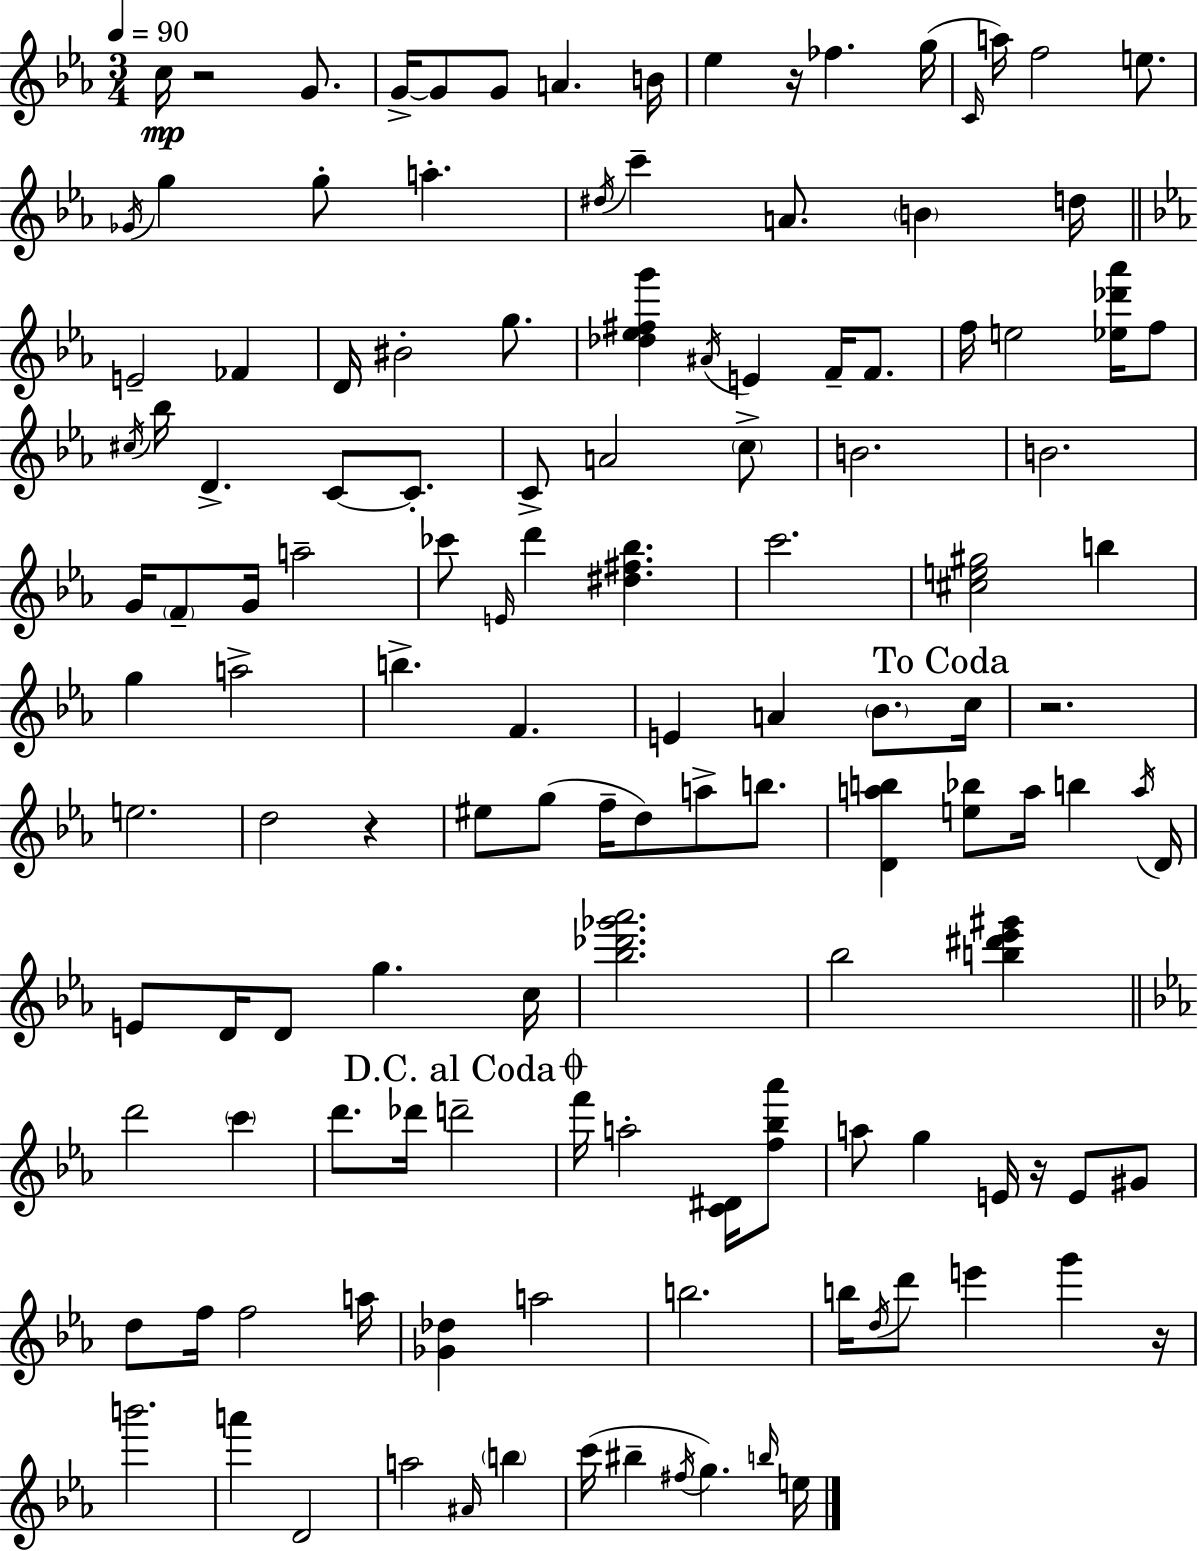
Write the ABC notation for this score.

X:1
T:
M:3/4
L:1/8
Q:1/4=90
K:Eb
!mp!c/2 z4 G3/2 | !accent!G/2- G G =A3 =B/2 | e2 z/2 _f3 (g/2 | {C/2} =a/2) f4 =e3/2 |
{/_G/2} =g2 .=g .=a3 | {/^d/2} !tenuto!c'2 =A3/2 =B2 =d/2 ||
K:Cm
!tenuto!=E4 _F2 | D/2 .^B4 g3/2 | [_de^fg']2 {/^A/2} =E2 !tenuto!=F/2 =F3/2 | f/2 =e4 [_e_d'a']/2 f |
{/^c/2} b/2 !accent!D3 =C- .=C3/2 | !accent!C =A4 !accent!c | =B6 | =B6 |
G/2 !tenuto!F G/2 !tenuto!=a4 | _c' {=E/2} d'2 [^d^fb]3 | c'6 | [^c=e^g]4 =b2 |
g2 !accent!=a4 | !accent!=b3 F3 | =E2 =A2 B3/2 c/2 "^To Coda"| z6 |
=e6 | d4 z2 | ^e (g !tenuto!f/2 d) !accent!=a =b3/2 | [D=a=b]2 [=e_b] =a/2 =b2 {/=a/2} D/2 |
=E D/2 D g3 c/2 | [b_d'_g'a']6 | b4 [=b^d'e'^g']2 ||
K:Eb
d'4 c'2 | d'3/2 _d'/2 !tenuto!=d'4 "^D.C. al Coda"| !coda!f'/2 .=a4 [C^D]/2 [fb_a'] | =a g2 =E/2 z/2 =E ^G |
d f/2 f4 =a/2 | [_G_d]2 =a4 | =b6 | =b/2 {/d/2} d' =e'2 g'2 z/2 |
=b'6 | =a'2 D4 | =a4 {^A/2} =b2 | (c'/2 !tenuto!^b2 {/^f/2} g3) {=b/2} =e/2 |]